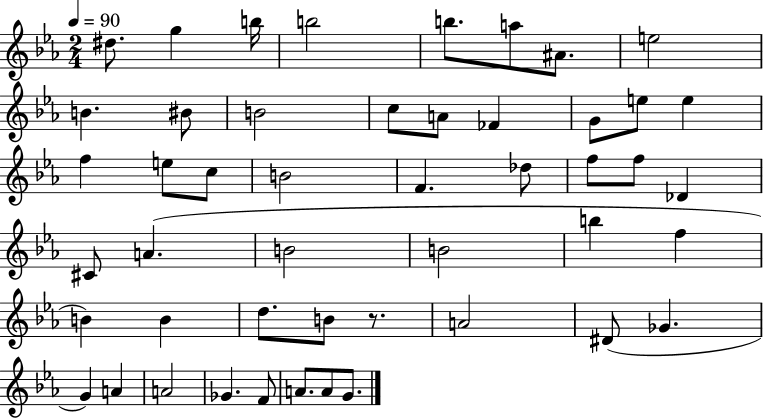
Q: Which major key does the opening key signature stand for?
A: Eb major